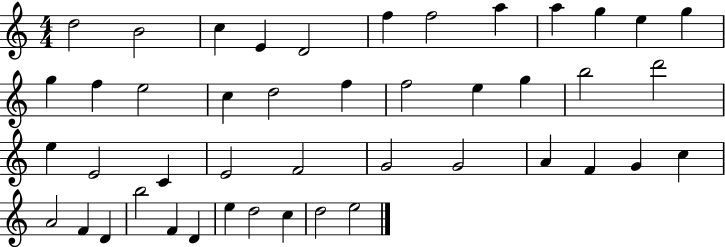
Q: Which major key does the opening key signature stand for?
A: C major